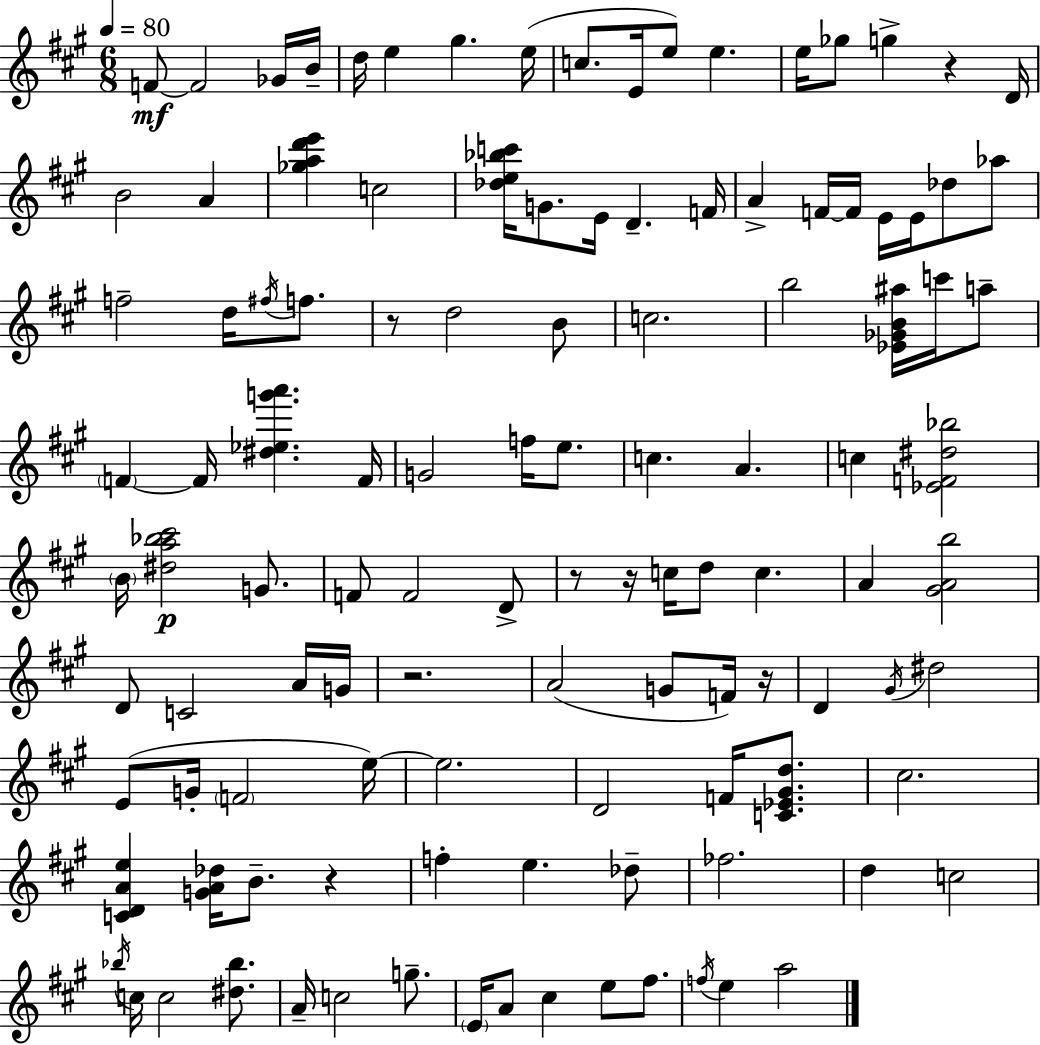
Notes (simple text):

F4/e F4/h Gb4/s B4/s D5/s E5/q G#5/q. E5/s C5/e. E4/s E5/e E5/q. E5/s Gb5/e G5/q R/q D4/s B4/h A4/q [Gb5,A5,D6,E6]/q C5/h [Db5,E5,Bb5,C6]/s G4/e. E4/s D4/q. F4/s A4/q F4/s F4/s E4/s E4/s Db5/e Ab5/e F5/h D5/s {F#5/s} F5/e. R/e D5/h B4/e C5/h. B5/h [Eb4,Gb4,B4,A#5]/s C6/s A5/e F4/q F4/s [D#5,Eb5,G6,A6]/q. F4/s G4/h F5/s E5/e. C5/q. A4/q. C5/q [Eb4,F4,D#5,Bb5]/h B4/s [D#5,A5,Bb5,C#6]/h G4/e. F4/e F4/h D4/e R/e R/s C5/s D5/e C5/q. A4/q [G#4,A4,B5]/h D4/e C4/h A4/s G4/s R/h. A4/h G4/e F4/s R/s D4/q {G#4/s} D#5/h E4/e G4/s F4/h E5/s E5/h. D4/h F4/s [C4,Eb4,G#4,D5]/e. C#5/h. [C4,D4,A4,E5]/q [G4,A4,Db5]/s B4/e. R/q F5/q E5/q. Db5/e Fb5/h. D5/q C5/h {Bb5/s} C5/s C5/h [D#5,Bb5]/e. A4/s C5/h G5/e. E4/s A4/e C#5/q E5/e F#5/e. {F5/s} E5/q A5/h